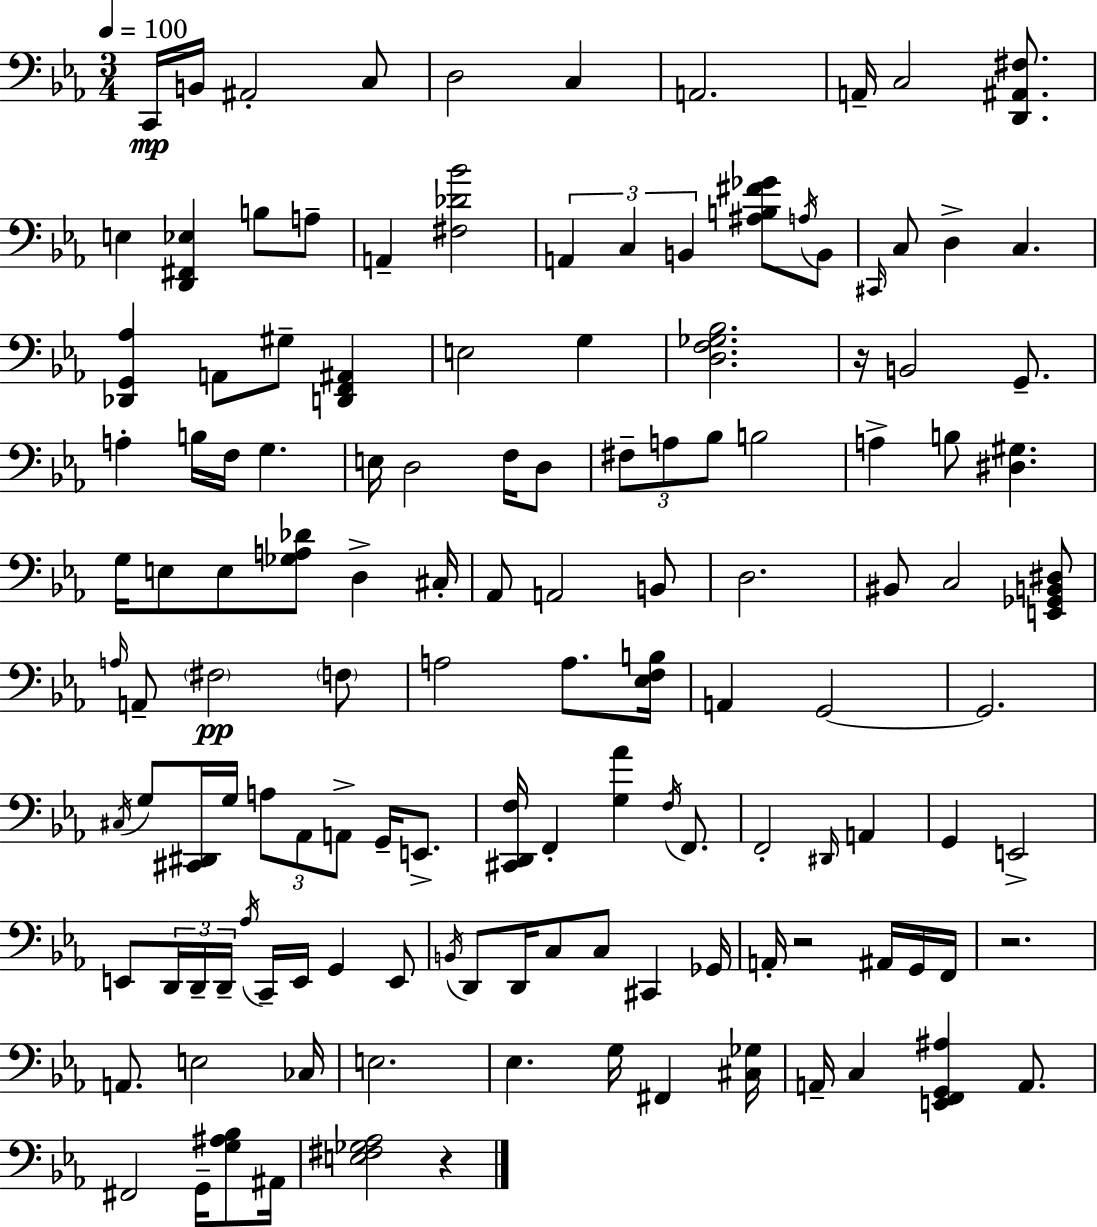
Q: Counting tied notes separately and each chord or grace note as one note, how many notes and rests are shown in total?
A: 133